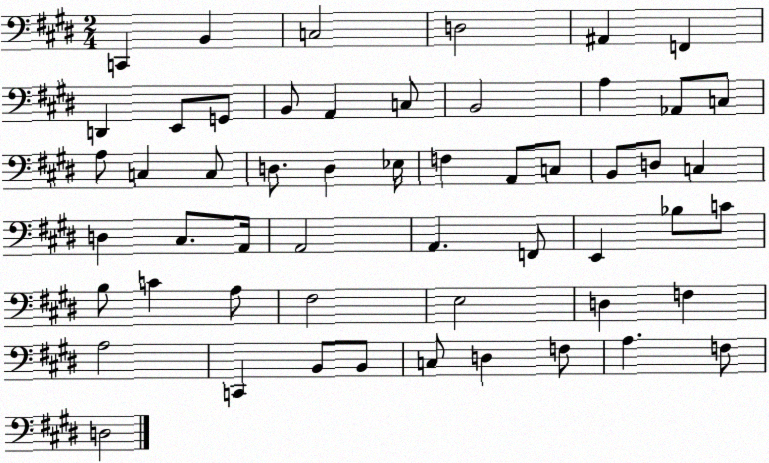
X:1
T:
M:2/4
L:1/8
K:E clef=bass
=C,,2 B,,2 | =C,4 | =D,4 | ^A,,2 =F,,2 |
=D,,2 E,, =G,, | B,, A,,2 =C, | B,,4 | A,2 _A,, =C, |
A, =C,2 =C, | =D,3/2 =D,2 _E,/2 | =F,2 A,, =C, | B,, =D, =C,2 |
=D,2 C,3/2 A,,/2 | A,,4 | A,,3 =F,, | E,,2 _B, =C |
B, =C2 A, | F,4 | E,4 | =D,2 =F,2 |
A,4 | =C,,2 B,, B,, | =C, =D,2 =F, | A,3 =F, |
=D,4 |]